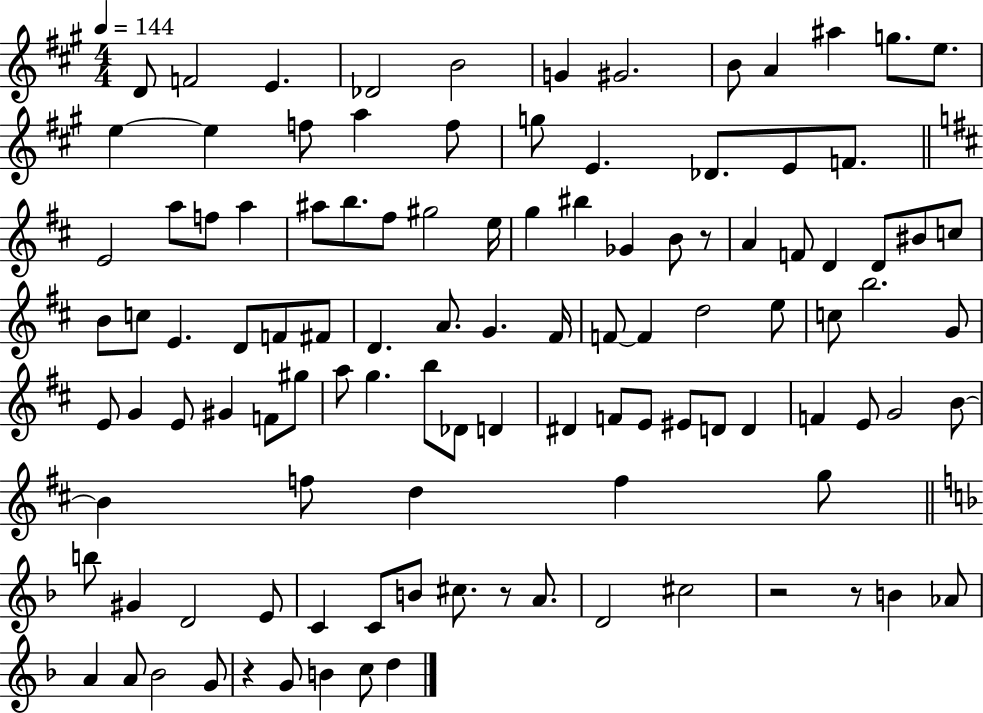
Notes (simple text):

D4/e F4/h E4/q. Db4/h B4/h G4/q G#4/h. B4/e A4/q A#5/q G5/e. E5/e. E5/q E5/q F5/e A5/q F5/e G5/e E4/q. Db4/e. E4/e F4/e. E4/h A5/e F5/e A5/q A#5/e B5/e. F#5/e G#5/h E5/s G5/q B#5/q Gb4/q B4/e R/e A4/q F4/e D4/q D4/e B#4/e C5/e B4/e C5/e E4/q. D4/e F4/e F#4/e D4/q. A4/e. G4/q. F#4/s F4/e F4/q D5/h E5/e C5/e B5/h. G4/e E4/e G4/q E4/e G#4/q F4/e G#5/e A5/e G5/q. B5/e Db4/e D4/q D#4/q F4/e E4/e E#4/e D4/e D4/q F4/q E4/e G4/h B4/e B4/q F5/e D5/q F5/q G5/e B5/e G#4/q D4/h E4/e C4/q C4/e B4/e C#5/e. R/e A4/e. D4/h C#5/h R/h R/e B4/q Ab4/e A4/q A4/e Bb4/h G4/e R/q G4/e B4/q C5/e D5/q